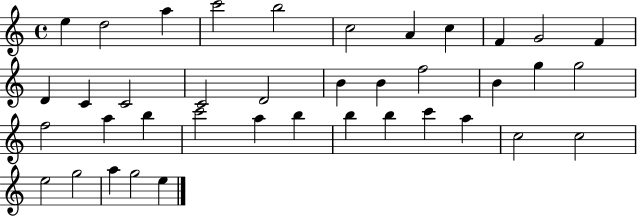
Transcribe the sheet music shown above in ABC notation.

X:1
T:
M:C
L:1/8
K:C
e2 d4 a2 | c'4 b4 | c4 A2 c2 | F2 G4 F2 |
D2 C2 C4 | C4 D4 | B2 B2 f4 | B2 g2 g4 |
f4 a2 b2 | c'4 a2 b2 | b2 b2 c'2 a2 | c4 c4 |
e4 g4 | a2 g4 e2 |]